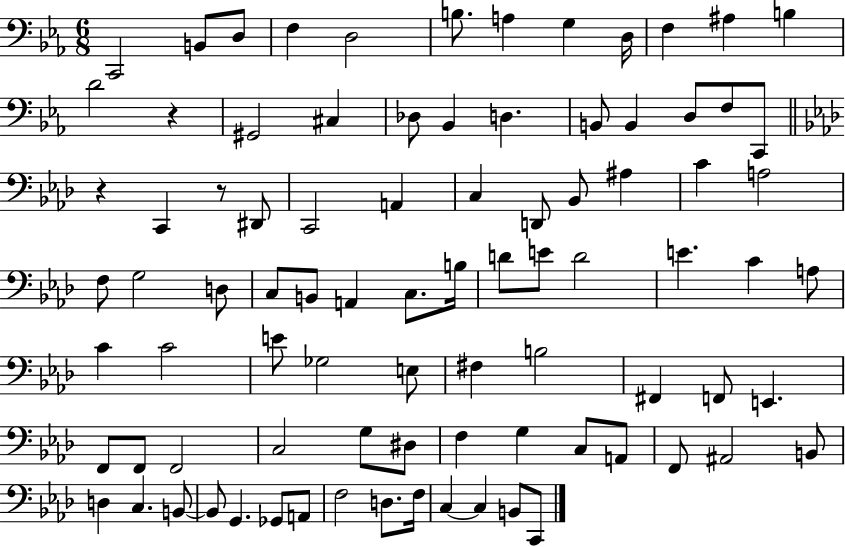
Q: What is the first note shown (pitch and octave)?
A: C2